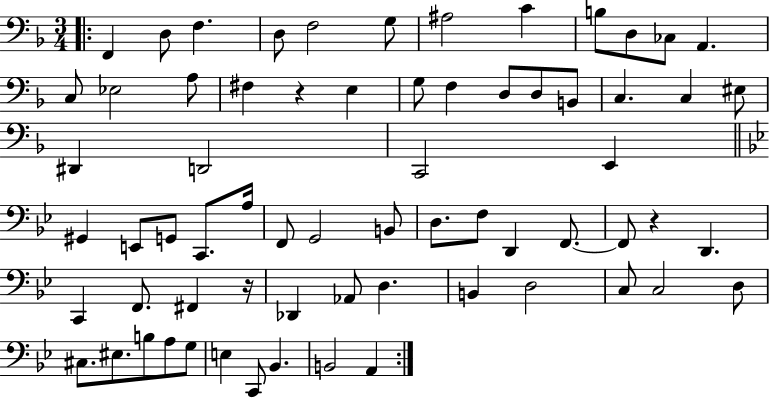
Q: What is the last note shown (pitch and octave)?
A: A2